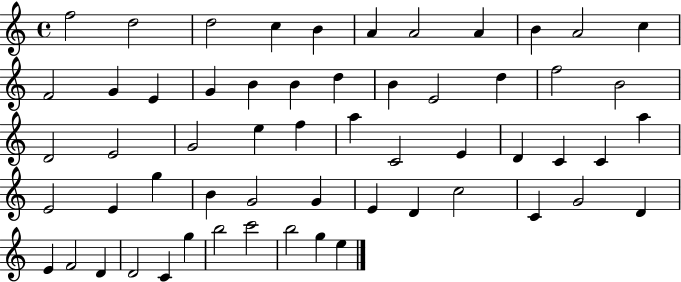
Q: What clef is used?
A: treble